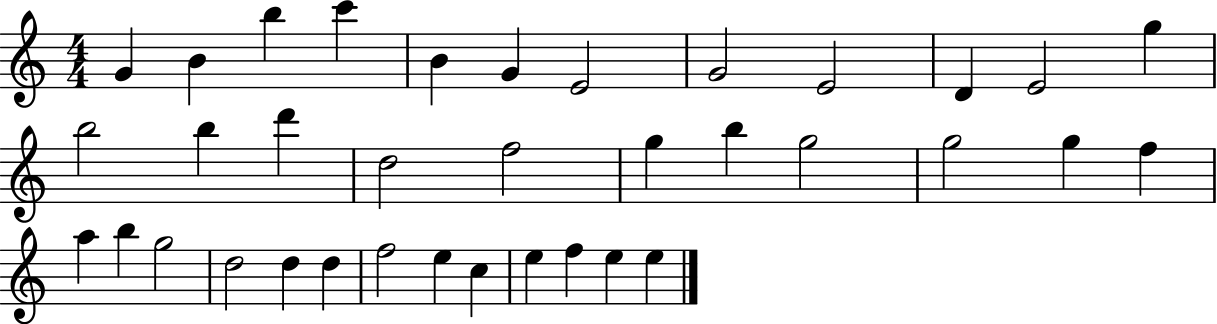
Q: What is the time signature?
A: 4/4